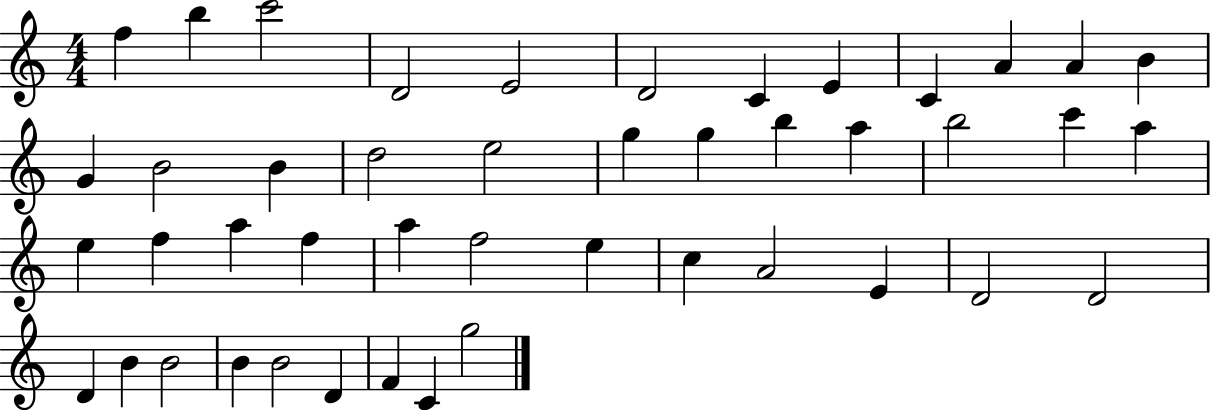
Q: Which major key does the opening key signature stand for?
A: C major